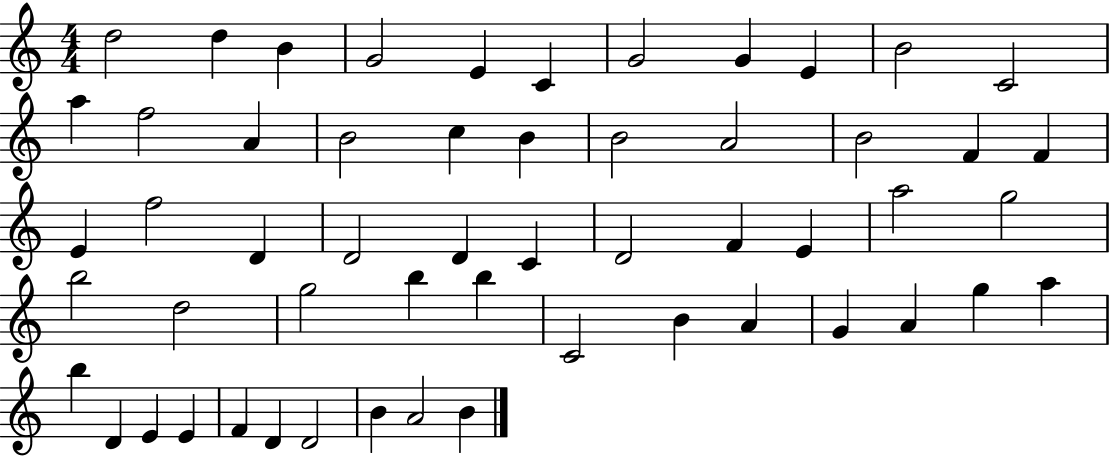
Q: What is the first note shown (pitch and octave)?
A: D5